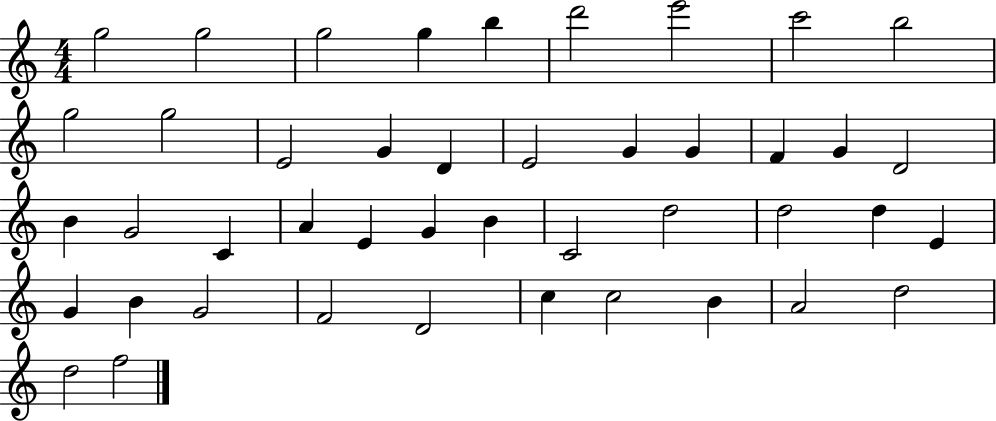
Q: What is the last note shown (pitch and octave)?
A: F5